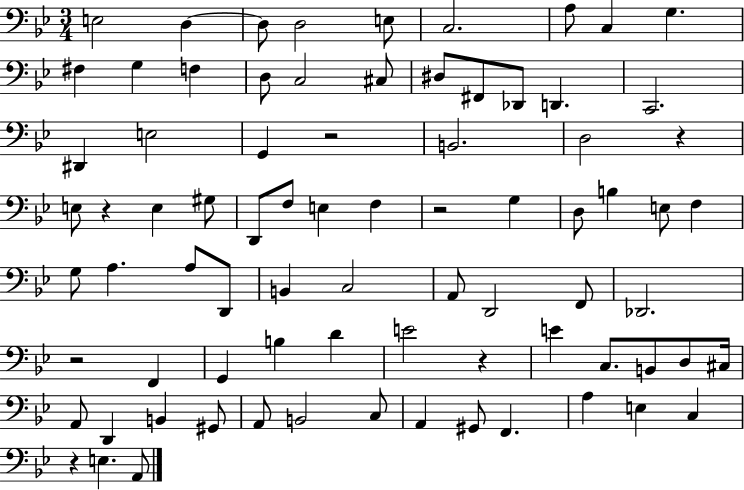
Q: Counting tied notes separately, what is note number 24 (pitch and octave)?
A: B2